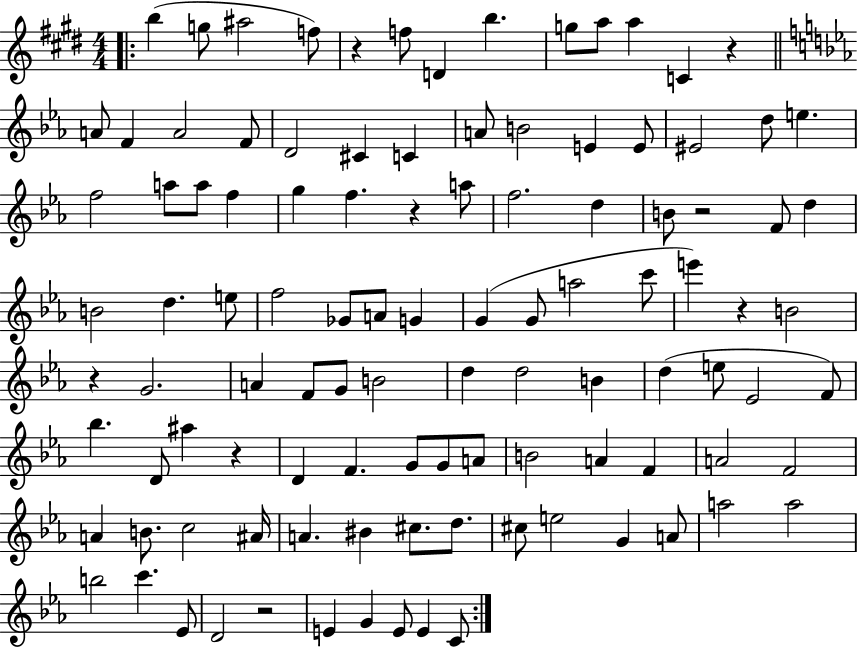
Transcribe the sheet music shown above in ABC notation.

X:1
T:
M:4/4
L:1/8
K:E
|: (b2 =g ^a4 =f) | z2 =f =D2 b3 | =g a a2 =C2 z2 ||
K:Eb
=A F2 =A4 F | D4 ^C2 =C2 | =A =B4 =E2 =E | ^E4 d =e3 |
f4 =a =a f2 | g2 f3 z2 =a | f6 d2 | =B z4 F d2 |
=B4 d3 =e | f4 _G =A =G2 | (G2 G =a4 c' | =e'2) z2 =B4 |
z2 G6 | =A2 F G =B4 | d2 d4 =B2 | (d2 =e _E4 F) |
b3 D ^a2 z2 | D2 F3 G G =A | =B4 =A2 F2 | =A4 F4 |
=A2 =B3/2 c4 ^A/2 | =A3 ^B2 ^c3/2 d3/2 | ^c =e4 G2 =A | =a4 =a4 |
=b4 c'3 E | D4 z4 | =E2 G2 =E =E2 C :|